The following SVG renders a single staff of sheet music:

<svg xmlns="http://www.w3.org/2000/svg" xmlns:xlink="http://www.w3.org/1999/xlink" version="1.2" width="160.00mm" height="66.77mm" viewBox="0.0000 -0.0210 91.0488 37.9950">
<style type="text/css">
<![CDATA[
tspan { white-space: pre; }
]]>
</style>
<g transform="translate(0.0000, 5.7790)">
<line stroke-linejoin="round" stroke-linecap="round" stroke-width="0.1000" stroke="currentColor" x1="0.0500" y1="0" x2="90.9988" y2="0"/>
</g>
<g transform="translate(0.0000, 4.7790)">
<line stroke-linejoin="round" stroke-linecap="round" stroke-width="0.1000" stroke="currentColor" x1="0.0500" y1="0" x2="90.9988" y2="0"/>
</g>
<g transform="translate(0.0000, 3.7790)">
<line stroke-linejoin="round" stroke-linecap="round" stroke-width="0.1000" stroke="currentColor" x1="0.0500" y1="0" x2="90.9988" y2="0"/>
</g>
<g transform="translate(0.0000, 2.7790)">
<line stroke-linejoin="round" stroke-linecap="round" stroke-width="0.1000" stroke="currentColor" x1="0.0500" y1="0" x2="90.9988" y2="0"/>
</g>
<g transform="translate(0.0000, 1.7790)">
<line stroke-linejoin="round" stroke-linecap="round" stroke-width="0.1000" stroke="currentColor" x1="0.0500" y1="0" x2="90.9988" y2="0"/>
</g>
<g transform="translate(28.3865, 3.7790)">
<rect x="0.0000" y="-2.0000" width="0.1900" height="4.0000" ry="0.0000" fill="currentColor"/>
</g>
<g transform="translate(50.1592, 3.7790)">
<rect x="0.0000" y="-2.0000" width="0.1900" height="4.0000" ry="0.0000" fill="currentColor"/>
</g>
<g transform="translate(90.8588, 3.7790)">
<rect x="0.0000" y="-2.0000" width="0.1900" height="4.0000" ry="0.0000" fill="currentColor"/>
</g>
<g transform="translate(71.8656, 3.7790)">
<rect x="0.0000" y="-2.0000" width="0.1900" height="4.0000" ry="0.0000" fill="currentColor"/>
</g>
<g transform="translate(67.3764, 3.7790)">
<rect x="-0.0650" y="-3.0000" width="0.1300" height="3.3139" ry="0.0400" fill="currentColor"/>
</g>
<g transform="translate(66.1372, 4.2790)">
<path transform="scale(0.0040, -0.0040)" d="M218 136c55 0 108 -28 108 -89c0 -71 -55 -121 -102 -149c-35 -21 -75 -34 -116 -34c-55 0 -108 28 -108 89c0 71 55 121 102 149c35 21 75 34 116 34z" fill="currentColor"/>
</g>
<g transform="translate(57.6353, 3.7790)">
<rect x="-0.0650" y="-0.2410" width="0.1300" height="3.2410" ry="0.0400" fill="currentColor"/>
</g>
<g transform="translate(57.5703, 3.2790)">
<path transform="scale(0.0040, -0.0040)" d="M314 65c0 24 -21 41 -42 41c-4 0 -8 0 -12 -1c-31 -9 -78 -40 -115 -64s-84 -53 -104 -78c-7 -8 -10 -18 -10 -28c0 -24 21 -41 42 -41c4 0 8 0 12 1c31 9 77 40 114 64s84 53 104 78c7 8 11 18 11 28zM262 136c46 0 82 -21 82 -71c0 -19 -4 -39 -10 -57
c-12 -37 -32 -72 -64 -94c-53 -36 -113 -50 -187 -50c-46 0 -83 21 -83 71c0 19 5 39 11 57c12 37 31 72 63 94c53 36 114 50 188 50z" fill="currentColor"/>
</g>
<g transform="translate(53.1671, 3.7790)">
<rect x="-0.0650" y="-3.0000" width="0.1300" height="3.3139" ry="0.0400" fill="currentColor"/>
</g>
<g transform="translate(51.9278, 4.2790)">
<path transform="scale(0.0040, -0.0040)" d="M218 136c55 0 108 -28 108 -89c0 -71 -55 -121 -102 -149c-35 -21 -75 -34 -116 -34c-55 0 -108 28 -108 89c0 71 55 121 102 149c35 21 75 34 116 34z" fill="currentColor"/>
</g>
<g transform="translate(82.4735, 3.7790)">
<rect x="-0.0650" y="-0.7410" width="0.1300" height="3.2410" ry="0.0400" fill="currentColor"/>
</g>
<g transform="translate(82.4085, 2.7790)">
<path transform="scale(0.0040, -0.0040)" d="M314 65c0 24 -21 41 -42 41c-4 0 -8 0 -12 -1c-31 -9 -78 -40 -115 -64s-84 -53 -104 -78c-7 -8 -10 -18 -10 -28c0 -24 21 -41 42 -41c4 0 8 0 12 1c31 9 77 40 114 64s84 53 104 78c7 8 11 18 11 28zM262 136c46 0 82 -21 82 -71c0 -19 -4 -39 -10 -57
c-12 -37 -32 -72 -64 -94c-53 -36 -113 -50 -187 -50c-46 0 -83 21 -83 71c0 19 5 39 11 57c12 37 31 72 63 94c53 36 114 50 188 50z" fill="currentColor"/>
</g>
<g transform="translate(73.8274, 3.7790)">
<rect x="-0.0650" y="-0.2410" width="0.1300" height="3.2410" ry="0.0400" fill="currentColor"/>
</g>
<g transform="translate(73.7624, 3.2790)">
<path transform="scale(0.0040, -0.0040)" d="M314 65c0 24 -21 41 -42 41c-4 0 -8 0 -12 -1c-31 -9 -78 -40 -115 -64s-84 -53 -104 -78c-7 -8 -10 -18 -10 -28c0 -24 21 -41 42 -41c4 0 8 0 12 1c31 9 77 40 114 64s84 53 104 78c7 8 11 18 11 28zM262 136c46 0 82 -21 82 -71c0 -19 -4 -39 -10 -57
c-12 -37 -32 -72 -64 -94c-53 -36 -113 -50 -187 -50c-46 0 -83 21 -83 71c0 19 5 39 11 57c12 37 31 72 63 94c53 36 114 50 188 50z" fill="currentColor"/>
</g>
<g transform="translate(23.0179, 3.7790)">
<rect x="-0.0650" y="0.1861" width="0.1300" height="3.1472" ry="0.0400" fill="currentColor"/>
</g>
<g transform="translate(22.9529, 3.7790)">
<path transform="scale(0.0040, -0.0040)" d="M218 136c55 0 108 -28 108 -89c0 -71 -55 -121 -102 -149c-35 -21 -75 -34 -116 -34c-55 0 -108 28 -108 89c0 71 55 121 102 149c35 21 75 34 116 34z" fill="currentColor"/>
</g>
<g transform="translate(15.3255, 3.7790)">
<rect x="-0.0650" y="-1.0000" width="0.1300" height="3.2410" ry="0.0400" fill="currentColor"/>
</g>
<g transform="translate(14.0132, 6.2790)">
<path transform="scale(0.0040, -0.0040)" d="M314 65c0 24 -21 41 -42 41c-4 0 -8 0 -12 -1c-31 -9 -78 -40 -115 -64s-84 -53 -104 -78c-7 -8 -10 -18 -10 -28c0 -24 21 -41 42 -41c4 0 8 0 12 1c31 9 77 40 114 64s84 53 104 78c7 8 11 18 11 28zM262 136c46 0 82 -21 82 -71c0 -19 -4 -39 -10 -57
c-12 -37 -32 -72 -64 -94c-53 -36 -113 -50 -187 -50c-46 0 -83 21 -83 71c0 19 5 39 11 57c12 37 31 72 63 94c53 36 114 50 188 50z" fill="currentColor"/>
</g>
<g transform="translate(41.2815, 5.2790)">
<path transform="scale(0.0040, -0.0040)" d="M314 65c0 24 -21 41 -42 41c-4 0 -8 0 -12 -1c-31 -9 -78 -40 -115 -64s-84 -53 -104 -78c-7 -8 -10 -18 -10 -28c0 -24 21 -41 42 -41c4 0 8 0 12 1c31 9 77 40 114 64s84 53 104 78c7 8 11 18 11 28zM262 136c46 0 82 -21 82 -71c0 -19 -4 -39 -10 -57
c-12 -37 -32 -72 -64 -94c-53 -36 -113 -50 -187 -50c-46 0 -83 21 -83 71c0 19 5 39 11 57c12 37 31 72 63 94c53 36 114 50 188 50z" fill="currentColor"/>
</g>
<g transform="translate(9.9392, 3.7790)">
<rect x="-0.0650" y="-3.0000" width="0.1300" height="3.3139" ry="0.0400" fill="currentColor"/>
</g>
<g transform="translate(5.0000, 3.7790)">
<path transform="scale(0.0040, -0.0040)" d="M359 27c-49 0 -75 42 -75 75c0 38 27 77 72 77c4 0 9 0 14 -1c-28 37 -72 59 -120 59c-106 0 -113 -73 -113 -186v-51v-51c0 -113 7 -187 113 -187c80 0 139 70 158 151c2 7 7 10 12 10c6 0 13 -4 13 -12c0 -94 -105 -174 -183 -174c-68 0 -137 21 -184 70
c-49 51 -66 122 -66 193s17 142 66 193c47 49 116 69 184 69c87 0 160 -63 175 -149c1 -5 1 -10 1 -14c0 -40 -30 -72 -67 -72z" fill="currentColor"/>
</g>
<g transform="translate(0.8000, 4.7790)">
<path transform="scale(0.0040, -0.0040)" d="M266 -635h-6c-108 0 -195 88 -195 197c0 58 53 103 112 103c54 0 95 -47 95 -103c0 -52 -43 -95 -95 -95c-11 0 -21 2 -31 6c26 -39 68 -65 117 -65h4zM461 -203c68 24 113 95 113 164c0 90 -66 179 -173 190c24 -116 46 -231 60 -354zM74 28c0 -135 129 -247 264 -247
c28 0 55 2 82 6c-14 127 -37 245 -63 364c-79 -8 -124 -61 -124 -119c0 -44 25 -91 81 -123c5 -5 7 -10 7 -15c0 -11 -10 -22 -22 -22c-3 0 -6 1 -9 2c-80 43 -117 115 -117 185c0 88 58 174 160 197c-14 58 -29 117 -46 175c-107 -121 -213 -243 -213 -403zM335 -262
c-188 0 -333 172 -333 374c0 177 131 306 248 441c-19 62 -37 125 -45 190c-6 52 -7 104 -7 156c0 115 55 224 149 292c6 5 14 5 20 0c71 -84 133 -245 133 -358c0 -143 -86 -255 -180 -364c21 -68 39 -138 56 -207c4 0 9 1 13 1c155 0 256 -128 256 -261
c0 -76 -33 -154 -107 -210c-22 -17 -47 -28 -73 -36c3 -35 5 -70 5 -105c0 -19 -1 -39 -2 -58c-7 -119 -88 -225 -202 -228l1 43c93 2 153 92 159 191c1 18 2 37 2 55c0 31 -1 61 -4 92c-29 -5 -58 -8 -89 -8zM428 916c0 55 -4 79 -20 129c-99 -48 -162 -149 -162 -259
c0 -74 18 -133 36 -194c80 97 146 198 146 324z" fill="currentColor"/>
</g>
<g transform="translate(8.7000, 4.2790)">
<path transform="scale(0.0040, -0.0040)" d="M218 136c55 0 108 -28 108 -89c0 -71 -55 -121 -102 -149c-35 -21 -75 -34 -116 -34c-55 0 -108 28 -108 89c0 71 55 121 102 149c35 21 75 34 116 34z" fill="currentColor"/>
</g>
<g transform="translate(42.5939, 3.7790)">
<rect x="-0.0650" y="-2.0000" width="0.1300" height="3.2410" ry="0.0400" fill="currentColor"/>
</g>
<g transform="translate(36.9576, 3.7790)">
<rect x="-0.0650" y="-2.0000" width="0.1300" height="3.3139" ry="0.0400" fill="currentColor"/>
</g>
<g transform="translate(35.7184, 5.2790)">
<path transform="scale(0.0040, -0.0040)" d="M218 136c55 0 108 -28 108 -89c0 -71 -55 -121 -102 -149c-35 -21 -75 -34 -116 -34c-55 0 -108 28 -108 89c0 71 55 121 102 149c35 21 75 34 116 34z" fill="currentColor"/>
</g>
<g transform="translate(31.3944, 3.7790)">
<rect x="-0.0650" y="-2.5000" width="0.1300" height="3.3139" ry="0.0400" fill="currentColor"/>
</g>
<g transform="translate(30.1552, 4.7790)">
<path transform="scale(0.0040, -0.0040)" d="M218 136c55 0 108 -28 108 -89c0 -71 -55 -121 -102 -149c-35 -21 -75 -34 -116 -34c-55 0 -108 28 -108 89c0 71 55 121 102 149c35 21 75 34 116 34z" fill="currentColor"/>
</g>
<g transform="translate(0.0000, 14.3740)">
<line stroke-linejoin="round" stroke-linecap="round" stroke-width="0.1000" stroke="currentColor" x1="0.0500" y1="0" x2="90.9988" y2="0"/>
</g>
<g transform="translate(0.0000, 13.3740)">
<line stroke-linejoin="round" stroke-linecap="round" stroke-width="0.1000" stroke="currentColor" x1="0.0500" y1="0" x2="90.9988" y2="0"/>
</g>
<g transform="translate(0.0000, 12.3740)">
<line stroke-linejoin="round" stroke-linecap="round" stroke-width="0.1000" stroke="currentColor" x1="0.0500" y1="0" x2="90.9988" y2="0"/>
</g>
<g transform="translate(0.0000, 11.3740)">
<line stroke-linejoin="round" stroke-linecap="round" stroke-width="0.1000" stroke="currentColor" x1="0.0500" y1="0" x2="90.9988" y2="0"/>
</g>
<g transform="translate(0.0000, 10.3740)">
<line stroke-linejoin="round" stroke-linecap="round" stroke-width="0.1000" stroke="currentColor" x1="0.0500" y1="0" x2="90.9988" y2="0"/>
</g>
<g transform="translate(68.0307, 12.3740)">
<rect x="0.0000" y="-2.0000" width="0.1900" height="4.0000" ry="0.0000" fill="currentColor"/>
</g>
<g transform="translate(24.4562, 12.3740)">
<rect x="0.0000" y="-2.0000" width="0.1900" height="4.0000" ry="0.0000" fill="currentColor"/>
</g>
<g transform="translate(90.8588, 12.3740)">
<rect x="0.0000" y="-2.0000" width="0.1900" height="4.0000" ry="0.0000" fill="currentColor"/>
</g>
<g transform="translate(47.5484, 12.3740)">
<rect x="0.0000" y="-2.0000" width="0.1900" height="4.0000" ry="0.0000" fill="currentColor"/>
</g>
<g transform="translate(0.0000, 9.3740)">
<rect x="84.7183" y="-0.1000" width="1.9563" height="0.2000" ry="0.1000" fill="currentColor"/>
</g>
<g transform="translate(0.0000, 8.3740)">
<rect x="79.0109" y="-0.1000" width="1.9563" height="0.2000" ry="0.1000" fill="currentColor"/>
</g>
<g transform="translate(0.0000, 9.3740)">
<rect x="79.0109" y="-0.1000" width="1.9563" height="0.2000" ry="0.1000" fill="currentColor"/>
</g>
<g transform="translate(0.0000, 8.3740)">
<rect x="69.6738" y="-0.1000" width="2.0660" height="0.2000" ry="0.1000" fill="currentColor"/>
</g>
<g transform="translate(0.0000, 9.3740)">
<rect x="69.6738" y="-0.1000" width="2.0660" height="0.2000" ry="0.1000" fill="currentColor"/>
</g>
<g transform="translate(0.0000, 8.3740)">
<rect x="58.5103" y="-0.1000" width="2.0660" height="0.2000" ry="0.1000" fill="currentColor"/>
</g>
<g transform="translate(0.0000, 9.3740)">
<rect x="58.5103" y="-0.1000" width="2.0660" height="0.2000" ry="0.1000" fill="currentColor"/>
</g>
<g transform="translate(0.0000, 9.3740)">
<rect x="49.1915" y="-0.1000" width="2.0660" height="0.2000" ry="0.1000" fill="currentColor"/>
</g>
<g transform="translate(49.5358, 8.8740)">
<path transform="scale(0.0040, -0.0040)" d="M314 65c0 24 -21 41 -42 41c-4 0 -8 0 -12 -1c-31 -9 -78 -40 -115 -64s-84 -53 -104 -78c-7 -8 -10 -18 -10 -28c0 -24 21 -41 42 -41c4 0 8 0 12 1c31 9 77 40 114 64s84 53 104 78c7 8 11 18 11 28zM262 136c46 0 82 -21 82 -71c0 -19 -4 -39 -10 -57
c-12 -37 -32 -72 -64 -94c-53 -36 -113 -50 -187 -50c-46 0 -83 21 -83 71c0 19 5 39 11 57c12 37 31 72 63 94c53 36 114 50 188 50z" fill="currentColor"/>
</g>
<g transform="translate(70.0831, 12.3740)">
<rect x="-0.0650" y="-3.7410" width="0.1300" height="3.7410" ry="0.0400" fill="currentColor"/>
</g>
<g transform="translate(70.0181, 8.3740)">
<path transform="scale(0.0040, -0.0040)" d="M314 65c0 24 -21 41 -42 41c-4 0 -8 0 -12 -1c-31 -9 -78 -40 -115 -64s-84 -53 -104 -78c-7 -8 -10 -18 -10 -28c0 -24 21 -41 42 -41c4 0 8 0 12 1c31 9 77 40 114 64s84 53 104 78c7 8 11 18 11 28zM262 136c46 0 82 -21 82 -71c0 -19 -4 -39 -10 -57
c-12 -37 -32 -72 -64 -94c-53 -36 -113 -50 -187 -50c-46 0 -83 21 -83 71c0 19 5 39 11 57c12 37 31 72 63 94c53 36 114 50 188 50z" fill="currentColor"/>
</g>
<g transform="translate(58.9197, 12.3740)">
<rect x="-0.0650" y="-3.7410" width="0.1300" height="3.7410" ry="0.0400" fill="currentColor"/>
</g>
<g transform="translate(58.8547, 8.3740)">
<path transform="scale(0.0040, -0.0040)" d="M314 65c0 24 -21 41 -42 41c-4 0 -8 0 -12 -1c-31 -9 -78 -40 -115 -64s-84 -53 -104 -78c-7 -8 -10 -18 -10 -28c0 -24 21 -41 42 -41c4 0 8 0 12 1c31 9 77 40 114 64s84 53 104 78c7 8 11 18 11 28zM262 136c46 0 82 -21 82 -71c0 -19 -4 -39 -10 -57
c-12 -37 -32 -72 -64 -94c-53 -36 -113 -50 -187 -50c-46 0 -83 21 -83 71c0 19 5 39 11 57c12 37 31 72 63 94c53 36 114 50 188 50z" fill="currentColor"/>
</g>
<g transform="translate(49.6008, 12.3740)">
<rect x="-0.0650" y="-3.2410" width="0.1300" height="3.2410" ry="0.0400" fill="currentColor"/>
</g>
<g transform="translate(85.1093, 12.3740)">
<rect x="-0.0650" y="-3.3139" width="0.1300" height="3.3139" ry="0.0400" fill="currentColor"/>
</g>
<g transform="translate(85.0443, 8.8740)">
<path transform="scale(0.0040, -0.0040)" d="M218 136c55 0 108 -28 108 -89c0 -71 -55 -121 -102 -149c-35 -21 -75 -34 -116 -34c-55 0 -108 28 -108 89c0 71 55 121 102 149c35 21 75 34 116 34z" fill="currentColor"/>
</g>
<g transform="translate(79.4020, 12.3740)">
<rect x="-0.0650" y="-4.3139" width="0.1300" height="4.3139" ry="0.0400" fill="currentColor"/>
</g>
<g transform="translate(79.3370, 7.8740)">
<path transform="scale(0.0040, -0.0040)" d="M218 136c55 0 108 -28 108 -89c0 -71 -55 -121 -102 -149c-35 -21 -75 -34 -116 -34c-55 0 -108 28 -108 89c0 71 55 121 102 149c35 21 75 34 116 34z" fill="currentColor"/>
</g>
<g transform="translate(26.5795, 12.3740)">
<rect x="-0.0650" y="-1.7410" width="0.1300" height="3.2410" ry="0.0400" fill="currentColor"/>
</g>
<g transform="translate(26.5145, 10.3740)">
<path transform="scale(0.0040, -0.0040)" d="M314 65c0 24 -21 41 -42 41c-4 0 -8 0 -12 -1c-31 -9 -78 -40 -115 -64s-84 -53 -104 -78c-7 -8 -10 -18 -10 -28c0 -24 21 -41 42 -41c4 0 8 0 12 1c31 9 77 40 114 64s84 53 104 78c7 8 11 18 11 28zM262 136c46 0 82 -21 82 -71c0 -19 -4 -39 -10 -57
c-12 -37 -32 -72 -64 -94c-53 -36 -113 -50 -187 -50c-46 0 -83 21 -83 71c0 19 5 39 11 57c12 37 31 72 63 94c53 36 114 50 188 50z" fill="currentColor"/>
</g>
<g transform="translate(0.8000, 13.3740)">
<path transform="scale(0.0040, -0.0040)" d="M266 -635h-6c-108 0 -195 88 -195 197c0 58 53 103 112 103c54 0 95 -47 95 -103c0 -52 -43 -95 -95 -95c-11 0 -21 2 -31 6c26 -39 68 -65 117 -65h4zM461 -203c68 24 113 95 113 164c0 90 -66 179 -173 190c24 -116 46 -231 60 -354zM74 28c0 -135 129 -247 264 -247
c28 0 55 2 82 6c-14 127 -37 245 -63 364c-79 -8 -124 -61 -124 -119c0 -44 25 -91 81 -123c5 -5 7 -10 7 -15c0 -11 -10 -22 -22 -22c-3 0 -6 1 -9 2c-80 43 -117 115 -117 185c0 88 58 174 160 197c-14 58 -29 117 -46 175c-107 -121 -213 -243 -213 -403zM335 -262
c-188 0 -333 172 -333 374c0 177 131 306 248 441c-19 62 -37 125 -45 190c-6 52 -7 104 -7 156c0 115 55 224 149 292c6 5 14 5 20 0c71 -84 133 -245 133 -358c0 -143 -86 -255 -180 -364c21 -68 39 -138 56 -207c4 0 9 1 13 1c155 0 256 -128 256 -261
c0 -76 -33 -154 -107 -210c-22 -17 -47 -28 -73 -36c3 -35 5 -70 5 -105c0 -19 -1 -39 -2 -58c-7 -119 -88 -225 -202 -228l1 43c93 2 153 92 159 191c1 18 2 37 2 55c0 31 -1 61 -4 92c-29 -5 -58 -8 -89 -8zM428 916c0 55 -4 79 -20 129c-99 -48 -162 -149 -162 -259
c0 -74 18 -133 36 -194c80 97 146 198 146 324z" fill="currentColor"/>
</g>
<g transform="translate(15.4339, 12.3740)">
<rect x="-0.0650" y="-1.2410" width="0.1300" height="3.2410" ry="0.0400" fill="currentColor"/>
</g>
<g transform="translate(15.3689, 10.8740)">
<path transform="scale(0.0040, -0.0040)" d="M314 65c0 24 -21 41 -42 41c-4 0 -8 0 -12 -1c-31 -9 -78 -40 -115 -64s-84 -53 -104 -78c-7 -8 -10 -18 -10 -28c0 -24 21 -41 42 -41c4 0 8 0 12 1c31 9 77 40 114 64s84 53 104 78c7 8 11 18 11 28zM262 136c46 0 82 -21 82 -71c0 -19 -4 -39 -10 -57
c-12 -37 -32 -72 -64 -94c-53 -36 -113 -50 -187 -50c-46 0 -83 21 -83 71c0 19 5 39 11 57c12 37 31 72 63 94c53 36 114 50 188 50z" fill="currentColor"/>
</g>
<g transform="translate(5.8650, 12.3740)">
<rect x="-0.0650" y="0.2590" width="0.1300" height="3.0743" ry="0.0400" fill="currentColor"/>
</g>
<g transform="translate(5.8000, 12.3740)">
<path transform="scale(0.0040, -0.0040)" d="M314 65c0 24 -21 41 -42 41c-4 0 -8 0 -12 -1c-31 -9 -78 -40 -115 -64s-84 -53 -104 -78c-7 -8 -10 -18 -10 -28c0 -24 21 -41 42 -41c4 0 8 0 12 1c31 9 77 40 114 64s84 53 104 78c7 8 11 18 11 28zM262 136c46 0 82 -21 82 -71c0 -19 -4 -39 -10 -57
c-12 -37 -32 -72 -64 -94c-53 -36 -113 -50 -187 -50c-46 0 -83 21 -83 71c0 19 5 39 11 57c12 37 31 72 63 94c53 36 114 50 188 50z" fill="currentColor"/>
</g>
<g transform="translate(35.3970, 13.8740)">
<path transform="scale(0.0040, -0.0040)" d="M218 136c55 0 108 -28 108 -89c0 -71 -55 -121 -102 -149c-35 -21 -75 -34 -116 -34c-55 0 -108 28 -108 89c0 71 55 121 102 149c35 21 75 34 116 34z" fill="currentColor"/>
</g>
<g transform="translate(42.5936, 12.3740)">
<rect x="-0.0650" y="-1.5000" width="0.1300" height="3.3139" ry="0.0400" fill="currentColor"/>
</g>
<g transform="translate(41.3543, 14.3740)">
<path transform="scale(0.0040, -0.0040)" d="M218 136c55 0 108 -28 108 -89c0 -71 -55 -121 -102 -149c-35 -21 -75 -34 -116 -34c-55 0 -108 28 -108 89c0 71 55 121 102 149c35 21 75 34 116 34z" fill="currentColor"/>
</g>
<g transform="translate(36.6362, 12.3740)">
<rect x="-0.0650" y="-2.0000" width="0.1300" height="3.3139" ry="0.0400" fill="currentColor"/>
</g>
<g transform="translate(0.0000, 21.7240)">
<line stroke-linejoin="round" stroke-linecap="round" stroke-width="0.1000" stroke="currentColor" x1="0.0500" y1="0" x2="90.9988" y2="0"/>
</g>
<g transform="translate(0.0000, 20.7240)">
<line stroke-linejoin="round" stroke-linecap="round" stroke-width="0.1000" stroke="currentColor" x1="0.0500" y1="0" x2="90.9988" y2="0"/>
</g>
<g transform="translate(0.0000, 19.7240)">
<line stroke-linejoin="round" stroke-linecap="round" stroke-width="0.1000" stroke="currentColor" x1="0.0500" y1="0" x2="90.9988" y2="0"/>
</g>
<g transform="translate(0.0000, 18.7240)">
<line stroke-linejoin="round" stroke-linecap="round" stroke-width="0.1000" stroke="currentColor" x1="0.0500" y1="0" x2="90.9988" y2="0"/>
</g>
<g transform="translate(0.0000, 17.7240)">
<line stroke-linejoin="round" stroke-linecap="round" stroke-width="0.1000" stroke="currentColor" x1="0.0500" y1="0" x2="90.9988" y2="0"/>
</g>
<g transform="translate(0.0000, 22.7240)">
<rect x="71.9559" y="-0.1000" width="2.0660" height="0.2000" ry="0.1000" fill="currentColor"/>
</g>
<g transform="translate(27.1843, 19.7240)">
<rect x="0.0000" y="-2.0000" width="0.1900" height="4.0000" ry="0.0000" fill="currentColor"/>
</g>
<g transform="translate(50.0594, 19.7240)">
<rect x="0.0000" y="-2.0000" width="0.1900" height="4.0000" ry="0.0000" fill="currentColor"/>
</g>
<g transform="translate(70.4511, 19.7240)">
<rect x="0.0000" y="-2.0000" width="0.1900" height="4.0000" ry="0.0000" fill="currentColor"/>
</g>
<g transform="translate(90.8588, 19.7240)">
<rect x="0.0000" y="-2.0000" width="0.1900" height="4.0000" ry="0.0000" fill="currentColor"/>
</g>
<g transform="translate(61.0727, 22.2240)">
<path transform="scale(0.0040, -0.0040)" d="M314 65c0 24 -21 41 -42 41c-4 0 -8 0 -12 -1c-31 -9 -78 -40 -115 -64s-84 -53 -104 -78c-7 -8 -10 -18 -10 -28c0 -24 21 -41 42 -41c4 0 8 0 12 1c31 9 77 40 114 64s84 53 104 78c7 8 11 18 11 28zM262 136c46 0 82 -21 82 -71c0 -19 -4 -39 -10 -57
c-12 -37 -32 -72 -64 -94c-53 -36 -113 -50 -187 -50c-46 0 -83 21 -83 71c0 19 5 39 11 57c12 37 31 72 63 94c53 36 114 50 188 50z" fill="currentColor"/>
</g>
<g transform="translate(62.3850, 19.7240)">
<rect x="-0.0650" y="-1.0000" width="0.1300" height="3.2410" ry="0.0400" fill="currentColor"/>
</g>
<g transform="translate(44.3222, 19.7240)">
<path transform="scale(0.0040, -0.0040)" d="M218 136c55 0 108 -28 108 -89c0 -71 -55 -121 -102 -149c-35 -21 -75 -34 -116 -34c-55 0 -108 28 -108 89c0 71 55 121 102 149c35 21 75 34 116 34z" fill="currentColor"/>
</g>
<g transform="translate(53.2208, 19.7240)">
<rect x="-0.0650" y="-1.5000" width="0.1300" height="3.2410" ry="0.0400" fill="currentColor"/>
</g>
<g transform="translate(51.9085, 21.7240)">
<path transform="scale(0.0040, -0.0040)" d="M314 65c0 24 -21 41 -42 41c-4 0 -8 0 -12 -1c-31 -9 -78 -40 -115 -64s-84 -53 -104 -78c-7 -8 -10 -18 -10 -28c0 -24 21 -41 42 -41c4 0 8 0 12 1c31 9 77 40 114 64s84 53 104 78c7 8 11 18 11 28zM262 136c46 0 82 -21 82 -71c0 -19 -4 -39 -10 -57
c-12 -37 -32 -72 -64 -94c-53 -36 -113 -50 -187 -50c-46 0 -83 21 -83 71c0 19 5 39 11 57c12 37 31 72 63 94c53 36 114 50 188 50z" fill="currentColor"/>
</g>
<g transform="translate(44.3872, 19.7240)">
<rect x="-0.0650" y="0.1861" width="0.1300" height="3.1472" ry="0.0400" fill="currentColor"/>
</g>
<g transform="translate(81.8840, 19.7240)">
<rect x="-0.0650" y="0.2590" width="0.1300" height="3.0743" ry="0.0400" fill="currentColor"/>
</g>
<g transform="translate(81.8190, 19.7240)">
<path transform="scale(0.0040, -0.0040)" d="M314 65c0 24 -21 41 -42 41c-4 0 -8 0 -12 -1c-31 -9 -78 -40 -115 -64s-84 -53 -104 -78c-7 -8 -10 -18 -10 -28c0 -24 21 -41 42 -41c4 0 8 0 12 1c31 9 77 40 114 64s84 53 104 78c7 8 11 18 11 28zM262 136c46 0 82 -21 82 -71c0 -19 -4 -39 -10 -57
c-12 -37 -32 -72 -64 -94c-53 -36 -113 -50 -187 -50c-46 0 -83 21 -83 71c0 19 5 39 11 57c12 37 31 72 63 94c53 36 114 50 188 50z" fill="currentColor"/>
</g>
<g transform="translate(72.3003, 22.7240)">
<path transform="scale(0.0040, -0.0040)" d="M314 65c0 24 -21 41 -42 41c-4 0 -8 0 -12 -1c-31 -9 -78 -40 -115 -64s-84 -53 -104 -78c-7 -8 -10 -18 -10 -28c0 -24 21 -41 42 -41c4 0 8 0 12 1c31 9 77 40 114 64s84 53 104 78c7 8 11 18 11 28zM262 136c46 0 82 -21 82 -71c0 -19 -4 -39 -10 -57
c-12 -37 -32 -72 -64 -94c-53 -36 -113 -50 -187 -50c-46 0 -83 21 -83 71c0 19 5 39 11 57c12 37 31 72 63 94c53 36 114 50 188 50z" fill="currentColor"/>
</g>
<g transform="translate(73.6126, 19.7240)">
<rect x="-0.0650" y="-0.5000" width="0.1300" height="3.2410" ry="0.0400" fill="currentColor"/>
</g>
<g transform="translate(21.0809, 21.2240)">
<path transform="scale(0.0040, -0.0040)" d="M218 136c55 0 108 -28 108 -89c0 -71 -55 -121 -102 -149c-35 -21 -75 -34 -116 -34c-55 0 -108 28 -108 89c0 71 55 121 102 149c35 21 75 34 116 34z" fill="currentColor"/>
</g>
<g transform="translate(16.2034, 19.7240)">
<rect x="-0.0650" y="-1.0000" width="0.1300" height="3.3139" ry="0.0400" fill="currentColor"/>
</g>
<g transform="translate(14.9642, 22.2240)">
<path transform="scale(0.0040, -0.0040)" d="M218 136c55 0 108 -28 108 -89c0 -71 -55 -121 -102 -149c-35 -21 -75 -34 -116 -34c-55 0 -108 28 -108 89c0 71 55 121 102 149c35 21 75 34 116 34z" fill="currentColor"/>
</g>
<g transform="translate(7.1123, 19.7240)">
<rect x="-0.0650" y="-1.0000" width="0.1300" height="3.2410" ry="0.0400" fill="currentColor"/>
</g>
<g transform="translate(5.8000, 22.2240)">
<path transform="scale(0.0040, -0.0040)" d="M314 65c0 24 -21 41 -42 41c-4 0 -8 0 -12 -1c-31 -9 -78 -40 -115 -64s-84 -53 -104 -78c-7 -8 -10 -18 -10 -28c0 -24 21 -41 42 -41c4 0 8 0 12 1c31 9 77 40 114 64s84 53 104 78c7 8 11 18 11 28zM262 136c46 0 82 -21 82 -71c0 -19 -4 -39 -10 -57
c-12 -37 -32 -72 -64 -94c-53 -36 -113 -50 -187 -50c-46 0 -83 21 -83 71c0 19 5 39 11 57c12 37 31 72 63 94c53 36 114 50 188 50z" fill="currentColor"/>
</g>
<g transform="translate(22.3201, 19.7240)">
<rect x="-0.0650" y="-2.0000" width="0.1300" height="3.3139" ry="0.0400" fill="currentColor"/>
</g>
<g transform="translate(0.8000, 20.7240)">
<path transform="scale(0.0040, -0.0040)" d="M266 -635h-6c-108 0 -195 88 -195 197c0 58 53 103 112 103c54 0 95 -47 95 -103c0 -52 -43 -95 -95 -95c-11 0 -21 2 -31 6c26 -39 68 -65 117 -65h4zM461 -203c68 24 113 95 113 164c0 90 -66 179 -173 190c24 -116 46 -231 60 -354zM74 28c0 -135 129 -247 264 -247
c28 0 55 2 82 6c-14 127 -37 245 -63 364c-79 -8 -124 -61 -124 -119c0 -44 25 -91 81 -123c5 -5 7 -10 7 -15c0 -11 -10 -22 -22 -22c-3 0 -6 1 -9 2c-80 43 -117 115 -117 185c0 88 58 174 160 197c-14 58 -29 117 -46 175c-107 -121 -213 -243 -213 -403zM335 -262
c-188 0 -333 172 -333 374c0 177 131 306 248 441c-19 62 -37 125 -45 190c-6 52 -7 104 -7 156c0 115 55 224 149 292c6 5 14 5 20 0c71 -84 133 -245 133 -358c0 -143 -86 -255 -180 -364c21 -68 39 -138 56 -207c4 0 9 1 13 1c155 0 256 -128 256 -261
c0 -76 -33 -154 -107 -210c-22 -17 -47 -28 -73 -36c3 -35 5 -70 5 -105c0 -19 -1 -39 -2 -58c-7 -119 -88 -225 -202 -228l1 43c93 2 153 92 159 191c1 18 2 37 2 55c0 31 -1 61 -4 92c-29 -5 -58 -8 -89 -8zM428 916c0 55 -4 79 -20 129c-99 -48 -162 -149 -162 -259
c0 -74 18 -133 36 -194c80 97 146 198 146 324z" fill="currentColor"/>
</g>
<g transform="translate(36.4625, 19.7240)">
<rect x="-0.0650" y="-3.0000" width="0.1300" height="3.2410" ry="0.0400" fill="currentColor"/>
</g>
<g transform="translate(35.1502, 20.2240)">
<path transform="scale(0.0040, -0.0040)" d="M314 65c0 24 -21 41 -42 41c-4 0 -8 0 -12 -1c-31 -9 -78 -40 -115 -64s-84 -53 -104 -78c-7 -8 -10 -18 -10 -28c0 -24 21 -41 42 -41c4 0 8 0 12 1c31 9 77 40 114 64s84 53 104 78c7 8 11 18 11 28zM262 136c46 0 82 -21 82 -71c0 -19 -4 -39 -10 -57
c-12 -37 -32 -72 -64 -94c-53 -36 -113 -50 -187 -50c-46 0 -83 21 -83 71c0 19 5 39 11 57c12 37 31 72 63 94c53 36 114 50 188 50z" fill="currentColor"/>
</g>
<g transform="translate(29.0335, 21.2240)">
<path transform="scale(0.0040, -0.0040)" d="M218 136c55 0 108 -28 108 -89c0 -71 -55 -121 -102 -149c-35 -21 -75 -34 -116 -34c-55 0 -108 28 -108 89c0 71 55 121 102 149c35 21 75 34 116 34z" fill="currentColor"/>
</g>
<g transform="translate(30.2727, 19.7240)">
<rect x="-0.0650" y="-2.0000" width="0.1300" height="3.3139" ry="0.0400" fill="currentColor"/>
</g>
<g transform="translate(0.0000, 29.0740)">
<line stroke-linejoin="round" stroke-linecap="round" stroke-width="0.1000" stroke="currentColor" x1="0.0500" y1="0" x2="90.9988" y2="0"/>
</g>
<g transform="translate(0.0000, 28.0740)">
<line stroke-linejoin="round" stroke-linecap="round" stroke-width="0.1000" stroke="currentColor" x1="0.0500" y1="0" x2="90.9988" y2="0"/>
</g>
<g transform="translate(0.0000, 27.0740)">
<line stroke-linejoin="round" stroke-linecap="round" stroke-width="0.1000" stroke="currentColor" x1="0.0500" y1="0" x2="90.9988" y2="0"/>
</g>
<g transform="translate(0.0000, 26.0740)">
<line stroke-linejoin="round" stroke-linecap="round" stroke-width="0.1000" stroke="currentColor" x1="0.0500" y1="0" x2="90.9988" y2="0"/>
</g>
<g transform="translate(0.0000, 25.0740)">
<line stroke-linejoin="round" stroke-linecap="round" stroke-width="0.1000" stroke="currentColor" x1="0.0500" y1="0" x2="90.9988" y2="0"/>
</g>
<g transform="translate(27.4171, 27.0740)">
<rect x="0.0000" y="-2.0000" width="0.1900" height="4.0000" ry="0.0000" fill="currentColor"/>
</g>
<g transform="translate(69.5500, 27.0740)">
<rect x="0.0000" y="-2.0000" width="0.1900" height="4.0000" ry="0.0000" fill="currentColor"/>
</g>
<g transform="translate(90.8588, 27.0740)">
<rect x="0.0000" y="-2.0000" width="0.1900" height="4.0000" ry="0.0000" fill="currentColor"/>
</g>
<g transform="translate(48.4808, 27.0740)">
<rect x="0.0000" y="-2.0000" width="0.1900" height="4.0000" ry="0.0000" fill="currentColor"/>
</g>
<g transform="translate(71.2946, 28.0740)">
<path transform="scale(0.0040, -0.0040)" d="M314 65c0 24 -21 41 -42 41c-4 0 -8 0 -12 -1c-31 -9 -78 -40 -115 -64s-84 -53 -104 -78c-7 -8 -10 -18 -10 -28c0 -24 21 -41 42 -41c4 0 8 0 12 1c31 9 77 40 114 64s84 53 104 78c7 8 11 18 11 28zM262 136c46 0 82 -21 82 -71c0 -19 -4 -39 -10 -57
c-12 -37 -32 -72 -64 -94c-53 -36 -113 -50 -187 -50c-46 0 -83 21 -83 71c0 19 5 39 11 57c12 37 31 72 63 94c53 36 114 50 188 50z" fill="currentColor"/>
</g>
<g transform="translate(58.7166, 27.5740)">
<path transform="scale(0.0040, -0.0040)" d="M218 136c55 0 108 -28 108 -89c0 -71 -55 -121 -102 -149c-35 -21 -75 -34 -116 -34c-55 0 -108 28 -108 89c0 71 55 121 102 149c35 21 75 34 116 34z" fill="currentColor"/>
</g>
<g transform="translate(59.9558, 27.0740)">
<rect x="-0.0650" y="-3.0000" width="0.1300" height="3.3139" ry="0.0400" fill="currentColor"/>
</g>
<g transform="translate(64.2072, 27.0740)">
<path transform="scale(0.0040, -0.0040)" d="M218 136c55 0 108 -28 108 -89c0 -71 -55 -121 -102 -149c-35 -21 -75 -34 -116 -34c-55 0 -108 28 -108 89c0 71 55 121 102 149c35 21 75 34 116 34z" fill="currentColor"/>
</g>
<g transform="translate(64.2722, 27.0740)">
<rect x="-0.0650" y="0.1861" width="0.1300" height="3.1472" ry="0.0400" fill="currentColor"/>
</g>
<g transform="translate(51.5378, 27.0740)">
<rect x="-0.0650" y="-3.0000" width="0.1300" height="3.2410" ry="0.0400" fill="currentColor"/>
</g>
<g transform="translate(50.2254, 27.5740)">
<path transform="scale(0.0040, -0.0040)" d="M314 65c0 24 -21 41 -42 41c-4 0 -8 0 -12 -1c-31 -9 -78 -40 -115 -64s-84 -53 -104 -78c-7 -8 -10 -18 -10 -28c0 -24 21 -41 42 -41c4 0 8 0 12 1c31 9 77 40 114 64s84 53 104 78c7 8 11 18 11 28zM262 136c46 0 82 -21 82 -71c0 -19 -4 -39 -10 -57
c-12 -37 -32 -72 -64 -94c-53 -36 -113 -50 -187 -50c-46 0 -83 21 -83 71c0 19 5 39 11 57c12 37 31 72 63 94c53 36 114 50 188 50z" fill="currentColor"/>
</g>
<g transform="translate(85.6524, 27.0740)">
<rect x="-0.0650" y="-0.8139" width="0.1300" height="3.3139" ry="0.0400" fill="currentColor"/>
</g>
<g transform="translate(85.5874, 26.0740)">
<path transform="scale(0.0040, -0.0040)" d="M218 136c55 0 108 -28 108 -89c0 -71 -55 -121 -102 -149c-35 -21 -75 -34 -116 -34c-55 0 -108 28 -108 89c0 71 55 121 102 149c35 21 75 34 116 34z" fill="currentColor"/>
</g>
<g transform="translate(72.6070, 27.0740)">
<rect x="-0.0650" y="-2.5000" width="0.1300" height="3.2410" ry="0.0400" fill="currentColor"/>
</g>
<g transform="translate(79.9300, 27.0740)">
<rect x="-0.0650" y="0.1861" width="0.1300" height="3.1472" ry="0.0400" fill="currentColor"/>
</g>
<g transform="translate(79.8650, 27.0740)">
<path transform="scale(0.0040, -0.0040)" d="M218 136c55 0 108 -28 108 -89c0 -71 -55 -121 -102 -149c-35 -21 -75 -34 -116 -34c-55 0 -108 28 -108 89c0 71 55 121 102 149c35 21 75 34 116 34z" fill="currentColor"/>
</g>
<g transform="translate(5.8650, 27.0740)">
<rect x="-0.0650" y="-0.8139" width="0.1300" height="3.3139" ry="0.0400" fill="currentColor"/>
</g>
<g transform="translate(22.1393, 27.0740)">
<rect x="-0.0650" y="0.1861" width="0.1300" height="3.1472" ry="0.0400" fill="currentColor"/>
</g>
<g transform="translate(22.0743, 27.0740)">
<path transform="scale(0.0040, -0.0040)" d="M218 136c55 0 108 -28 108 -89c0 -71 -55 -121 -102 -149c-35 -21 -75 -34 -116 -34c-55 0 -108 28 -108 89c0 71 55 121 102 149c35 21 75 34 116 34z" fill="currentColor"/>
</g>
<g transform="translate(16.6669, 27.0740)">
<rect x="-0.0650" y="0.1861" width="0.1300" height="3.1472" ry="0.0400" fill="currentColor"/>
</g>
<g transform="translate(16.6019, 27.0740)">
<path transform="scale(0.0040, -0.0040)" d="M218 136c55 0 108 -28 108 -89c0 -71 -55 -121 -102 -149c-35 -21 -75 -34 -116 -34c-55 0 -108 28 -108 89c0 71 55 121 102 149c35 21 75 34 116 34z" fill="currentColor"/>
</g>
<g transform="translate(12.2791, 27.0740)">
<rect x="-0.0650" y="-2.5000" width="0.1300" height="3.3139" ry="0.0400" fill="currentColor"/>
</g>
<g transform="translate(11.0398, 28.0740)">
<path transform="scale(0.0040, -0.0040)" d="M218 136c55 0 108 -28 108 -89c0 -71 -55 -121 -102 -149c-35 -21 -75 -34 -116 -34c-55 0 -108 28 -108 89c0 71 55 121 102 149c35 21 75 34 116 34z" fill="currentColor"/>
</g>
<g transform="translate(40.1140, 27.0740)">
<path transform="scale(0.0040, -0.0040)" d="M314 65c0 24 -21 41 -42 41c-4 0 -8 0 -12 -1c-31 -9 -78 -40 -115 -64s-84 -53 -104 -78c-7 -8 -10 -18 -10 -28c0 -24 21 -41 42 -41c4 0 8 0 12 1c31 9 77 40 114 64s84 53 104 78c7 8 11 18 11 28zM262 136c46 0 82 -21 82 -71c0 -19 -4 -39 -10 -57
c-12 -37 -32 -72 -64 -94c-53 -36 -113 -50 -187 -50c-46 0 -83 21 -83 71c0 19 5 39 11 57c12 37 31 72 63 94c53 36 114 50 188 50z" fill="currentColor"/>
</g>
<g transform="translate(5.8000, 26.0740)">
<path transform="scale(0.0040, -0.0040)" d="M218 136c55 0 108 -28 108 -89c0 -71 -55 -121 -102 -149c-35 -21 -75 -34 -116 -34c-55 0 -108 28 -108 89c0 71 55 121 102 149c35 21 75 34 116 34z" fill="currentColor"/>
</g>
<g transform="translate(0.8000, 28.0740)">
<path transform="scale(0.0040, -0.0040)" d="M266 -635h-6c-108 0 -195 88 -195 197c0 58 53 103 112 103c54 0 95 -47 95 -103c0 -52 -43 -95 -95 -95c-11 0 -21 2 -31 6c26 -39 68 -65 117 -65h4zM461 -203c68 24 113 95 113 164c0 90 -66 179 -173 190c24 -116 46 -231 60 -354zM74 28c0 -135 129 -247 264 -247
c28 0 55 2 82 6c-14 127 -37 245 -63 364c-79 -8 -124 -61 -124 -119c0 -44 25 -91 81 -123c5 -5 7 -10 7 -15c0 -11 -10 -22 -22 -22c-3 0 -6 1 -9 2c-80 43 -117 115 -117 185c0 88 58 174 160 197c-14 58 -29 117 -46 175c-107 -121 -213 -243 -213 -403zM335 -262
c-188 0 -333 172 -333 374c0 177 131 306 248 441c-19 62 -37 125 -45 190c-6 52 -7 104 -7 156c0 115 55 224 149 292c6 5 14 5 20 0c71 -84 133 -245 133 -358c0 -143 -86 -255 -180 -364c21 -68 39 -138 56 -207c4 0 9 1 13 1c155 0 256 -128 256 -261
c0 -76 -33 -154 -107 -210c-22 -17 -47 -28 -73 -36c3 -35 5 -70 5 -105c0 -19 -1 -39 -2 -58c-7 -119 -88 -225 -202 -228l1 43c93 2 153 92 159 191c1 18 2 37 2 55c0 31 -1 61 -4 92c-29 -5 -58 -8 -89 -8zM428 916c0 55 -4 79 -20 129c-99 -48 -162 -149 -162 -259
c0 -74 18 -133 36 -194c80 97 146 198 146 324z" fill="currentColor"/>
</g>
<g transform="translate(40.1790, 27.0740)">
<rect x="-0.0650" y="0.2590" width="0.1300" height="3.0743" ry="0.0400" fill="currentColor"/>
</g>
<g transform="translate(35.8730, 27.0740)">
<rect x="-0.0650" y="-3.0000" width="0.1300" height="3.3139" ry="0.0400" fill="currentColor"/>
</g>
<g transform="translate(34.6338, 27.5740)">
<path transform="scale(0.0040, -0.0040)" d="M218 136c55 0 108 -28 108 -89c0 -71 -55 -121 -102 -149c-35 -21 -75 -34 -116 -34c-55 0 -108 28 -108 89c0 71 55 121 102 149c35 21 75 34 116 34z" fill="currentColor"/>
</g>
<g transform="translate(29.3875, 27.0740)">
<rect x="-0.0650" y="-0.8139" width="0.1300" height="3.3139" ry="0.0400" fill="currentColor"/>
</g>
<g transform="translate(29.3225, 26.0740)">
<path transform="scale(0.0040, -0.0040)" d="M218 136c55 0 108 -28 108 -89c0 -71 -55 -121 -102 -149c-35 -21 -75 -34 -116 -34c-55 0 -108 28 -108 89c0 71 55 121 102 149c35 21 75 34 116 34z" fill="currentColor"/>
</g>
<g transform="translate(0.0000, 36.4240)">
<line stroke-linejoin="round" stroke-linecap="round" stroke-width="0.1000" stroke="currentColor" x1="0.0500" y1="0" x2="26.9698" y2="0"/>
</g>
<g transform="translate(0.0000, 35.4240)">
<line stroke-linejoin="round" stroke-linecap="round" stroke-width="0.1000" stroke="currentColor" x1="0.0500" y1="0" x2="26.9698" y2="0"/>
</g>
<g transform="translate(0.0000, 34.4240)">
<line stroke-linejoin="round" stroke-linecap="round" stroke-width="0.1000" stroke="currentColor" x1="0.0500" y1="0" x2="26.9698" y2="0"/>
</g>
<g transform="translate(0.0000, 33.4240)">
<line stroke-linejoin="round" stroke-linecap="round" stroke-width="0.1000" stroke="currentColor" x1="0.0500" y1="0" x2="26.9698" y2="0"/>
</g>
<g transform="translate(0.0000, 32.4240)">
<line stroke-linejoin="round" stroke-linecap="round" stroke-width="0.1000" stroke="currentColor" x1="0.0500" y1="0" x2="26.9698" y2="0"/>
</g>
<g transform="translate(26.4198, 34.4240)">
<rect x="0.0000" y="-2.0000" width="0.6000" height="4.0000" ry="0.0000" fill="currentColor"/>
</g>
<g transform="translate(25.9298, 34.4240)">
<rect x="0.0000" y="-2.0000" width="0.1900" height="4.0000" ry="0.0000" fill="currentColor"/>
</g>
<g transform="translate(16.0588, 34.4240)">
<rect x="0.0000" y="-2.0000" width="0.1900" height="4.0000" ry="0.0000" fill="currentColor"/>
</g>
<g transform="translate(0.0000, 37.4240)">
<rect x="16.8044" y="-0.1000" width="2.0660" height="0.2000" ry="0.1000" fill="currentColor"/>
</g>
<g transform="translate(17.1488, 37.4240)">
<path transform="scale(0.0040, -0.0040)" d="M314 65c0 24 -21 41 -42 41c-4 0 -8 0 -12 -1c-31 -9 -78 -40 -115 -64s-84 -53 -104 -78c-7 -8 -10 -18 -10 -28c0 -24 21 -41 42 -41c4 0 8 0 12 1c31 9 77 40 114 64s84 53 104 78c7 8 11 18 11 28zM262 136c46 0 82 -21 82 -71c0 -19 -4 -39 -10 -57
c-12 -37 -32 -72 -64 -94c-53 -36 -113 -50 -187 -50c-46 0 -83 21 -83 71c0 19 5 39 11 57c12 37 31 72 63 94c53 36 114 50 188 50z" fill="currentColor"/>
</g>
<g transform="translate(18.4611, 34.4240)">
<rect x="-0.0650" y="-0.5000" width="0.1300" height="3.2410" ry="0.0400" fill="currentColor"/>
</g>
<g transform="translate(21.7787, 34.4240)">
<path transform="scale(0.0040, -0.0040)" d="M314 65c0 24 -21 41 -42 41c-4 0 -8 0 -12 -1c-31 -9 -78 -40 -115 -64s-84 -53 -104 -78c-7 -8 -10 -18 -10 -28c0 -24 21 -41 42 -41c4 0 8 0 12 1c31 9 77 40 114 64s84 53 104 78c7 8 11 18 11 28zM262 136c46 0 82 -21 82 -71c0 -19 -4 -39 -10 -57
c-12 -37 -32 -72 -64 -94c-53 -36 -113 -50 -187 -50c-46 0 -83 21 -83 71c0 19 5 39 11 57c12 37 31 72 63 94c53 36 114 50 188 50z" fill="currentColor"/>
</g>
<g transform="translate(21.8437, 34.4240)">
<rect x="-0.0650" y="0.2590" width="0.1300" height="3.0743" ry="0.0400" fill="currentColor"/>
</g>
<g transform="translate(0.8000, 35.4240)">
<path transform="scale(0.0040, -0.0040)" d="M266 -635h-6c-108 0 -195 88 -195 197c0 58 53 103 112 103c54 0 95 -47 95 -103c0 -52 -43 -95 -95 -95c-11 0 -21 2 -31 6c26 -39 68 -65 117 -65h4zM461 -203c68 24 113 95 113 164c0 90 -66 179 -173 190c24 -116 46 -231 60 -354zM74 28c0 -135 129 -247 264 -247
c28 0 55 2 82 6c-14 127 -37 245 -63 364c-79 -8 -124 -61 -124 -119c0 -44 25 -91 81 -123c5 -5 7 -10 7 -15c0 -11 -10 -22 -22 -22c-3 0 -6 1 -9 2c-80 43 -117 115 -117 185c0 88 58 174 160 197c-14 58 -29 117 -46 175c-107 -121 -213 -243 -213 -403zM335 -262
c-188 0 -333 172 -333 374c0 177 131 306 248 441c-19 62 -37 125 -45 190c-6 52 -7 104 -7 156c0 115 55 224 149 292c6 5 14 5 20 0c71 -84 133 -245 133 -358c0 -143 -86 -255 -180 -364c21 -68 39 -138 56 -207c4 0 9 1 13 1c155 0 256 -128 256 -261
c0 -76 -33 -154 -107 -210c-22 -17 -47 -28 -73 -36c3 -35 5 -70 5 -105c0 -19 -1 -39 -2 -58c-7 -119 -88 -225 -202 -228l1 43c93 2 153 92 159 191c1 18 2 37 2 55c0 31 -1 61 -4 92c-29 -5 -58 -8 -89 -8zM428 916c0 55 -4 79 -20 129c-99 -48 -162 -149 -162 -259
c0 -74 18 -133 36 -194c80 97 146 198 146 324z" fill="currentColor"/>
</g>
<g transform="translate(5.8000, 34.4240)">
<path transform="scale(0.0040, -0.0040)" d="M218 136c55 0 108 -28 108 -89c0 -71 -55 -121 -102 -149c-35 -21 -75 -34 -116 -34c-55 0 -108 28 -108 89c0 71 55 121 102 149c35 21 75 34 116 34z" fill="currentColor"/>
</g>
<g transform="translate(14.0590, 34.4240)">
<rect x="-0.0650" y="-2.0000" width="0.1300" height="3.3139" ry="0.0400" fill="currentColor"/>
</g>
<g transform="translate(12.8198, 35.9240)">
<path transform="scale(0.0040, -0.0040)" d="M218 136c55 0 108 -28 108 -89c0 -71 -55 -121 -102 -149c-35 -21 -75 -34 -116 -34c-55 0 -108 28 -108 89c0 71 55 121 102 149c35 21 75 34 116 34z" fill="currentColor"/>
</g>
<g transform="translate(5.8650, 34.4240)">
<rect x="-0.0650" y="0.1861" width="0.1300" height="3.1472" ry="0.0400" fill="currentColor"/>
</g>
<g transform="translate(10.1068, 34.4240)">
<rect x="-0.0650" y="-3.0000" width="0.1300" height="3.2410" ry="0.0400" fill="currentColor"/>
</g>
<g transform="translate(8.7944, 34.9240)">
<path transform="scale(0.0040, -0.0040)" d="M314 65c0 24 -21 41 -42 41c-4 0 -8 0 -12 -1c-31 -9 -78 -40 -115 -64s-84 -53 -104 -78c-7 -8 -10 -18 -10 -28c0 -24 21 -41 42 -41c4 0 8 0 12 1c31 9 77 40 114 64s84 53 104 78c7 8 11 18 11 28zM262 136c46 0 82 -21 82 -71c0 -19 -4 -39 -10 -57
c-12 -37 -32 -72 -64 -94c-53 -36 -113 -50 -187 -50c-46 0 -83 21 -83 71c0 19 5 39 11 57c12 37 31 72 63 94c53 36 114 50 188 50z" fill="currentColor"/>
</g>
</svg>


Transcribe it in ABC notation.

X:1
T:
M:C
L:1/8
K:C
A2 D4 B2 | G2 F2 F4 | A2 c4 A2 | c4 d4 |
B4 e4 | f4 F2 E2 | b4 c'4 | c'4 d'2 b2 |
D4 D2 F2 | F2 A4 B2 | E4 D4 | C4 B4 |
d2 G2 B2 B2 | d2 A2 B4 | A4 A2 B2 | G4 B2 d2 |
B2 A4 F2 | C4 B4 |]